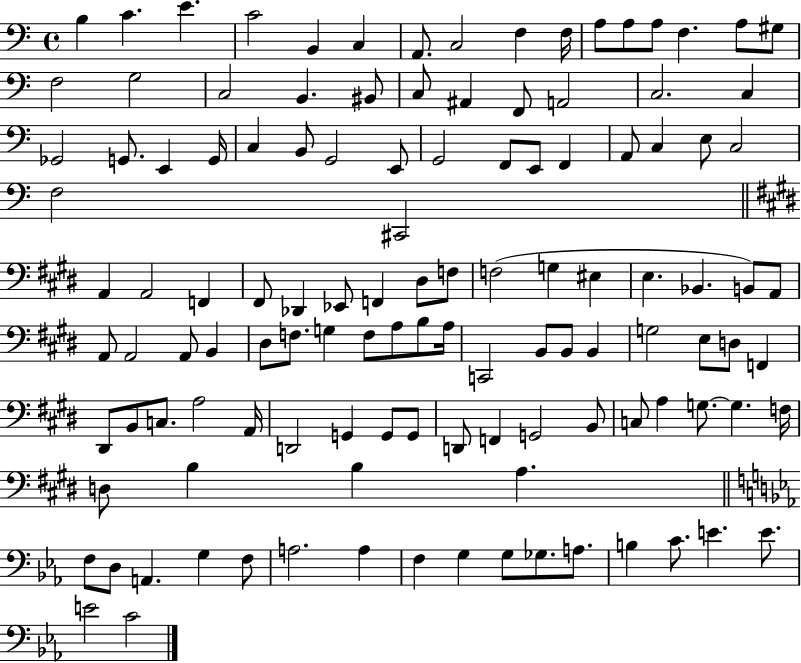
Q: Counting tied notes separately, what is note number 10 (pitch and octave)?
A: F3